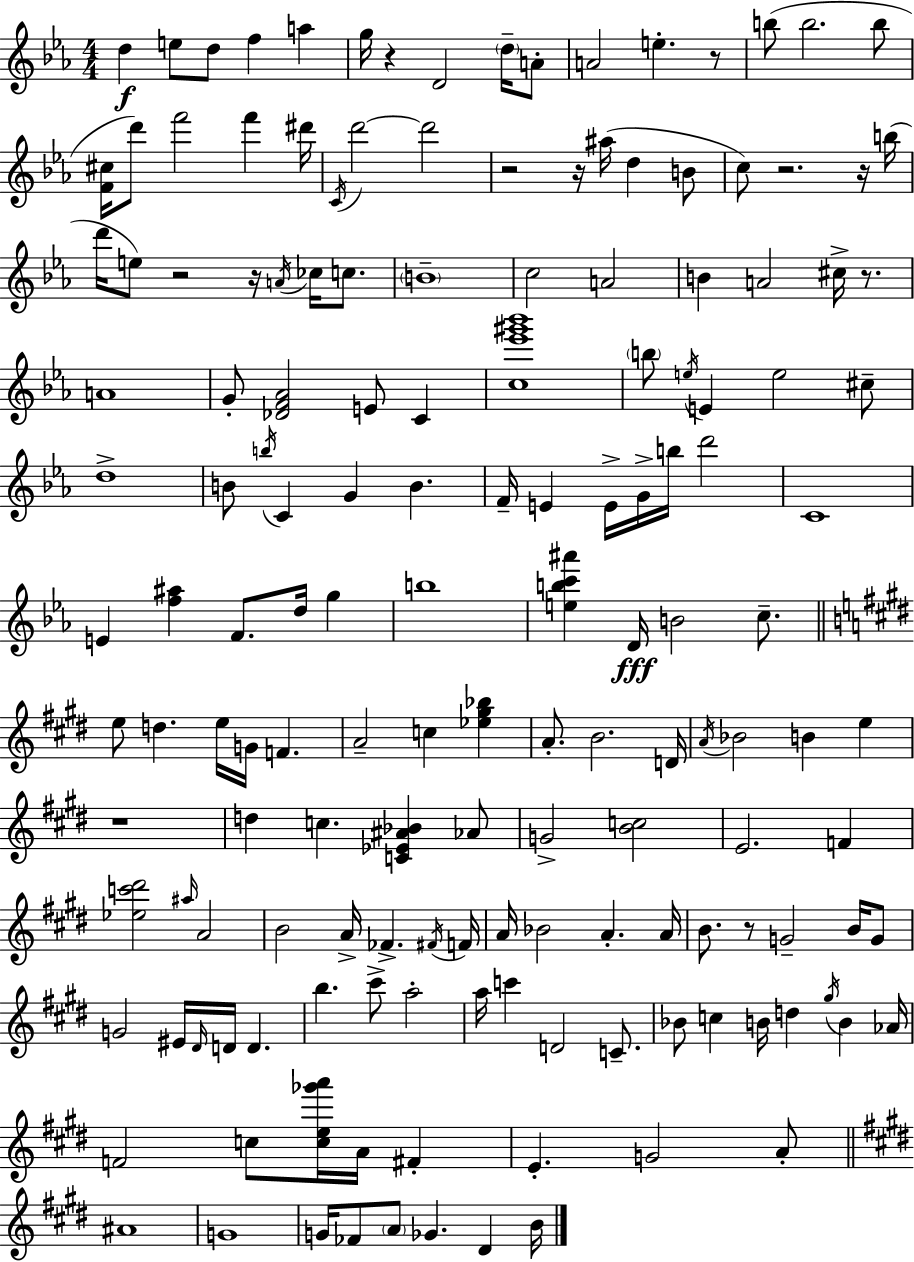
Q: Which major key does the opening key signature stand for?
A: Eb major